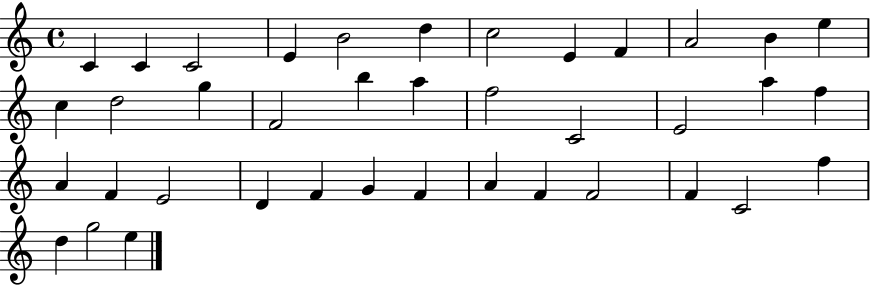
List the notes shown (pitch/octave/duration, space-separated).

C4/q C4/q C4/h E4/q B4/h D5/q C5/h E4/q F4/q A4/h B4/q E5/q C5/q D5/h G5/q F4/h B5/q A5/q F5/h C4/h E4/h A5/q F5/q A4/q F4/q E4/h D4/q F4/q G4/q F4/q A4/q F4/q F4/h F4/q C4/h F5/q D5/q G5/h E5/q